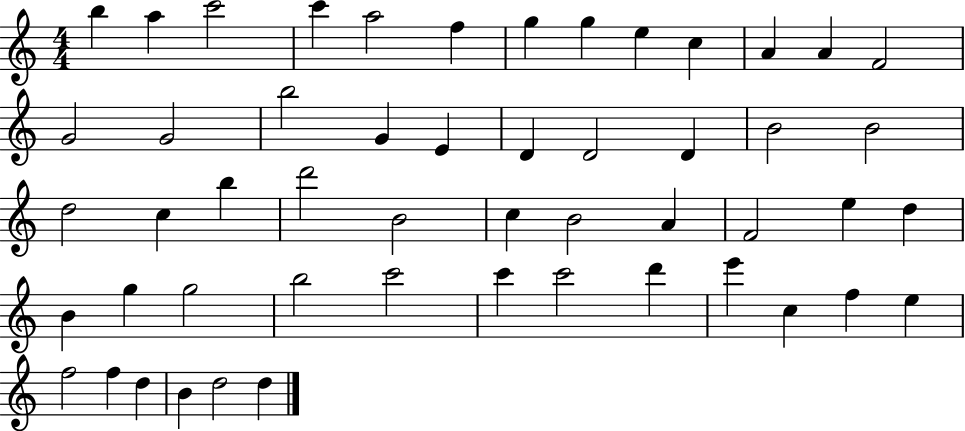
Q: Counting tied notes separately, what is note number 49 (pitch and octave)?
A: D5